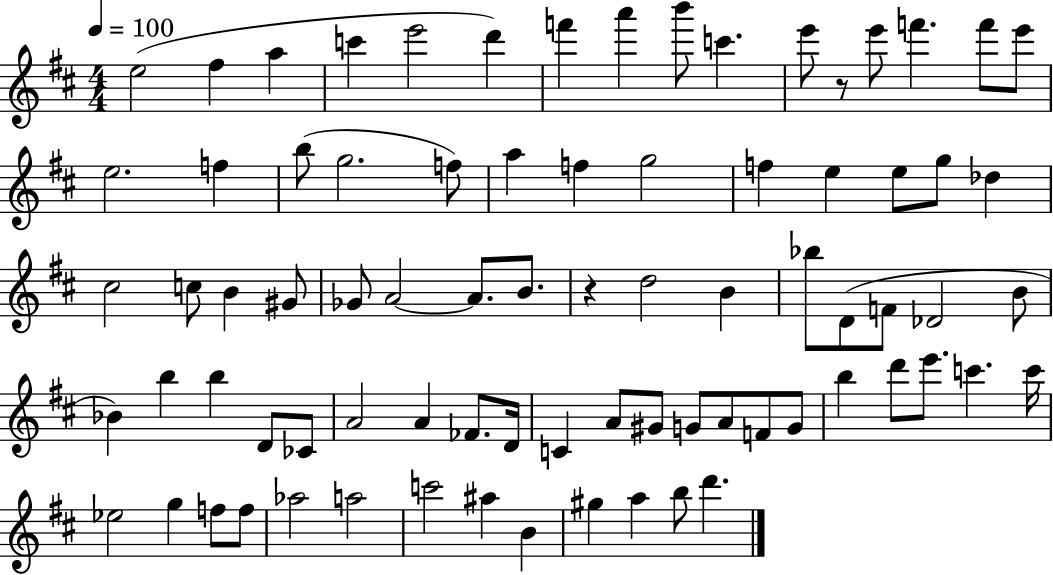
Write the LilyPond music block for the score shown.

{
  \clef treble
  \numericTimeSignature
  \time 4/4
  \key d \major
  \tempo 4 = 100
  e''2( fis''4 a''4 | c'''4 e'''2 d'''4) | f'''4 a'''4 b'''8 c'''4. | e'''8 r8 e'''8 f'''4. f'''8 e'''8 | \break e''2. f''4 | b''8( g''2. f''8) | a''4 f''4 g''2 | f''4 e''4 e''8 g''8 des''4 | \break cis''2 c''8 b'4 gis'8 | ges'8 a'2~ a'8. b'8. | r4 d''2 b'4 | bes''8 d'8( f'8 des'2 b'8 | \break bes'4) b''4 b''4 d'8 ces'8 | a'2 a'4 fes'8. d'16 | c'4 a'8 gis'8 g'8 a'8 f'8 g'8 | b''4 d'''8 e'''8. c'''4. c'''16 | \break ees''2 g''4 f''8 f''8 | aes''2 a''2 | c'''2 ais''4 b'4 | gis''4 a''4 b''8 d'''4. | \break \bar "|."
}